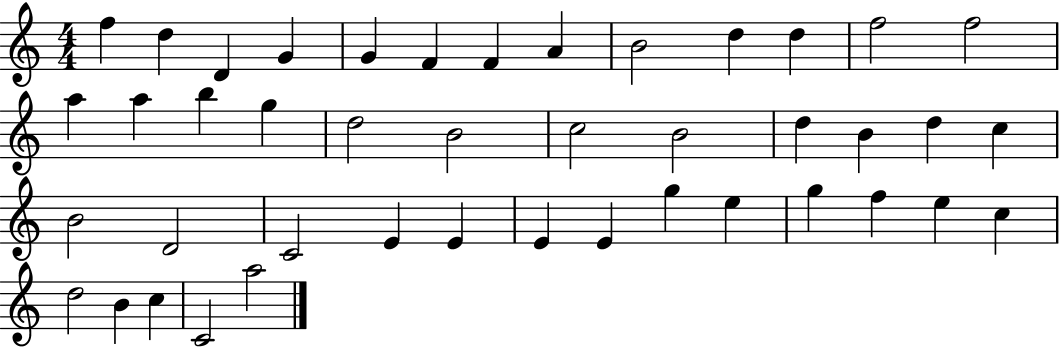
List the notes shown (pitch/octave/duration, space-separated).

F5/q D5/q D4/q G4/q G4/q F4/q F4/q A4/q B4/h D5/q D5/q F5/h F5/h A5/q A5/q B5/q G5/q D5/h B4/h C5/h B4/h D5/q B4/q D5/q C5/q B4/h D4/h C4/h E4/q E4/q E4/q E4/q G5/q E5/q G5/q F5/q E5/q C5/q D5/h B4/q C5/q C4/h A5/h